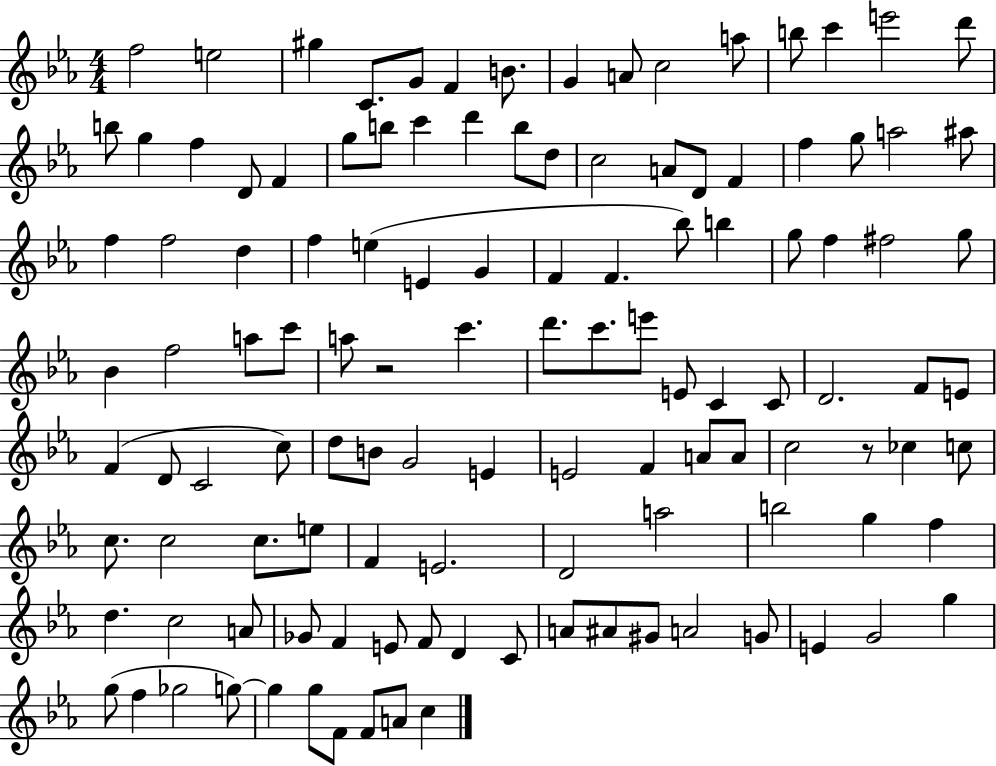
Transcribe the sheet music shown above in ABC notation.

X:1
T:
M:4/4
L:1/8
K:Eb
f4 =e4 | ^g2 C3/2 =G F2 =B3/2 | G2 =A c4 =a | =b c'2 =e'4 d' |
=b g2 f2 D F2 | g =b c'2 d'2 =b d | c4 =A D F2 | f2 g =a4 ^a |
f2 f4 d2 | f2 (=e2 =E2 G2 | F2 F3 b) =b2 | g f2 ^f4 g |
B2 f4 =a c' | =a z4 c'3 | d'3/2 c'3/2 =e' =E C2 C | D6 F =E |
(F2 D C4 c) | d =B G4 =E2 | =E4 F2 =A =A | c4 z _c2 =c |
c3/2 c4 c3/2 =e | F2 =E6 | D4 =a4 | =b4 g2 f2 |
d3 c4 =A | _G F2 =E F D2 C | =A ^A ^G =A4 =G | =E2 G4 g2 |
(g f2 _g4 =g-) | g2 g F F =A c2 |]